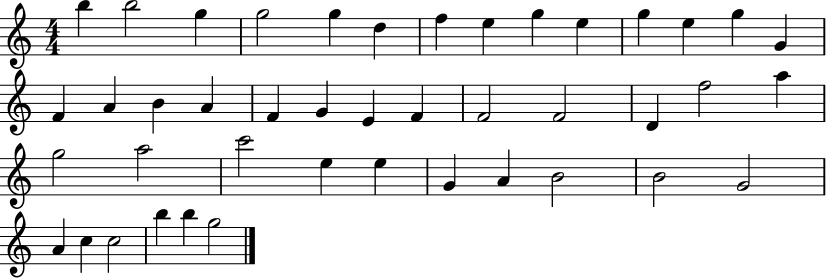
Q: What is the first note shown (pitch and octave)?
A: B5